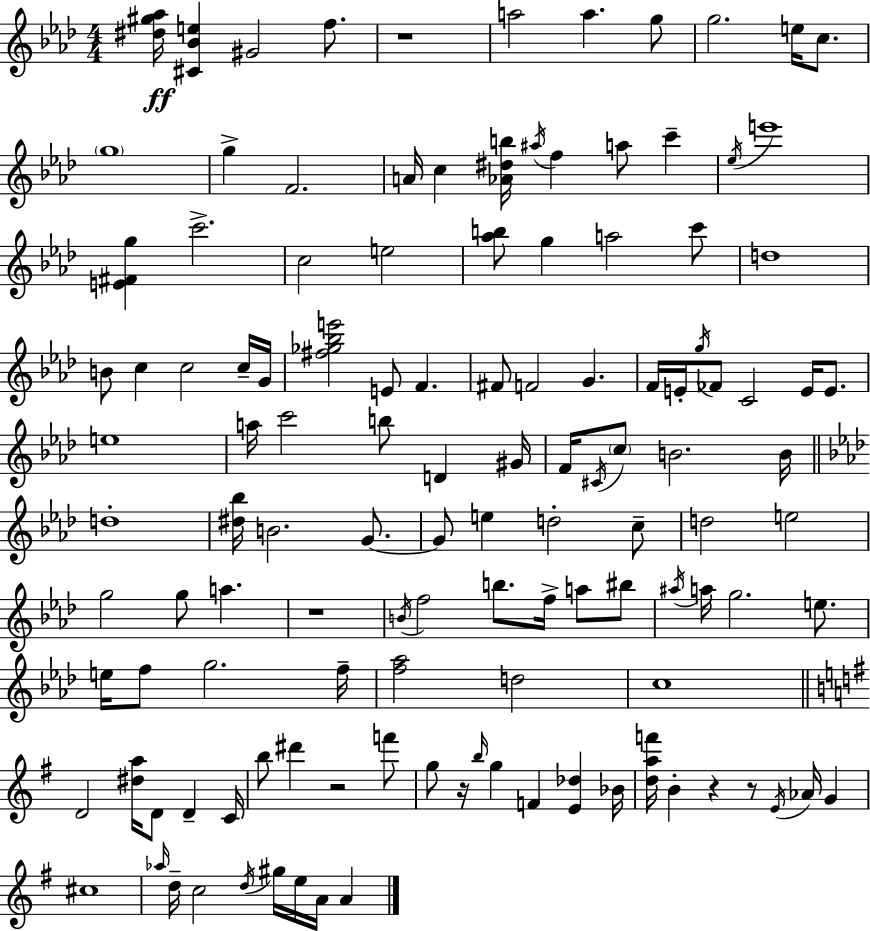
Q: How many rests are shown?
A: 6